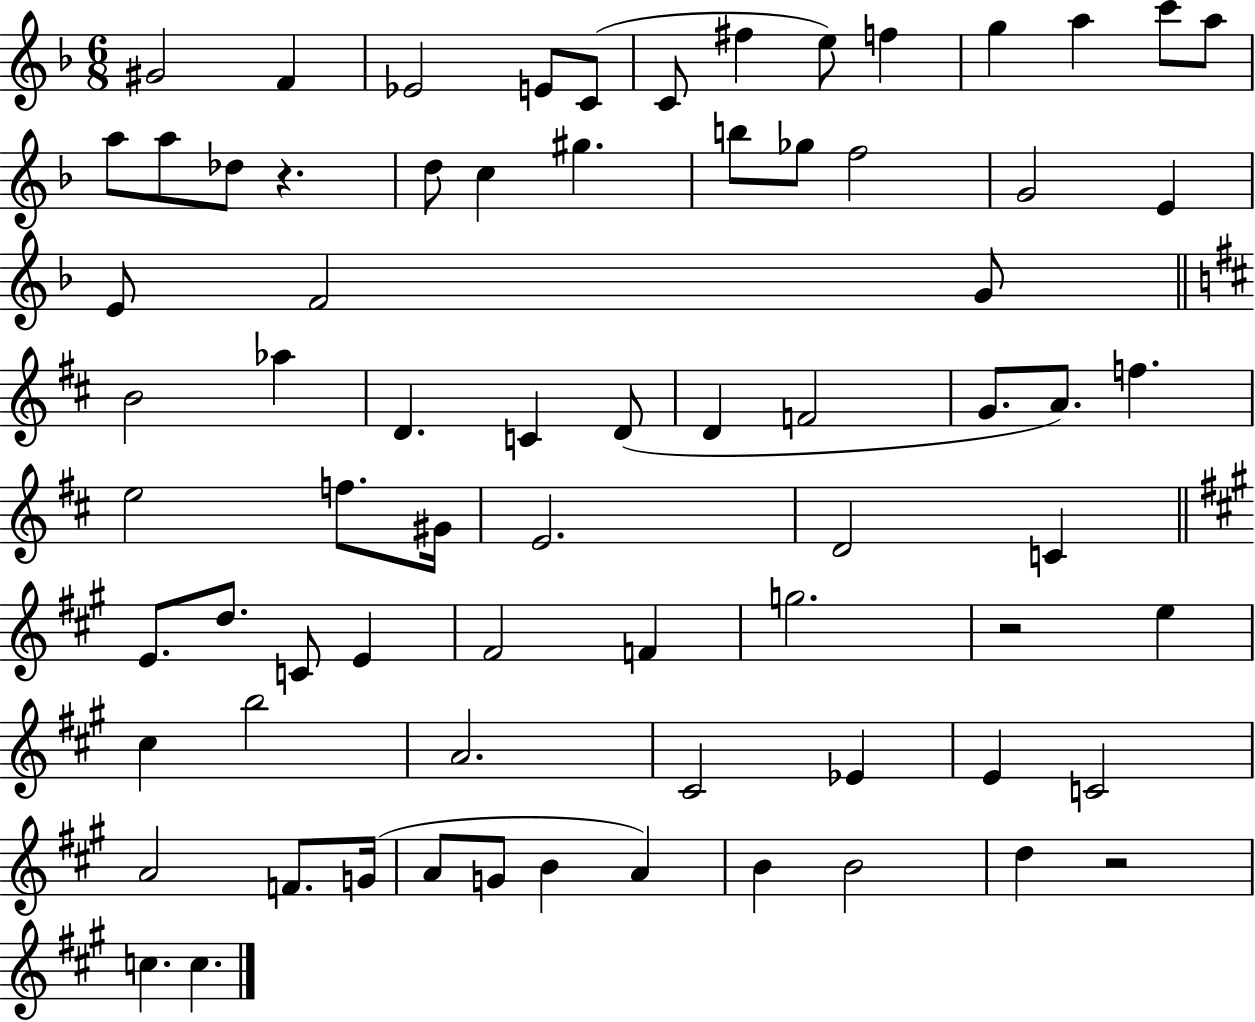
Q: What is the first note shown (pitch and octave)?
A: G#4